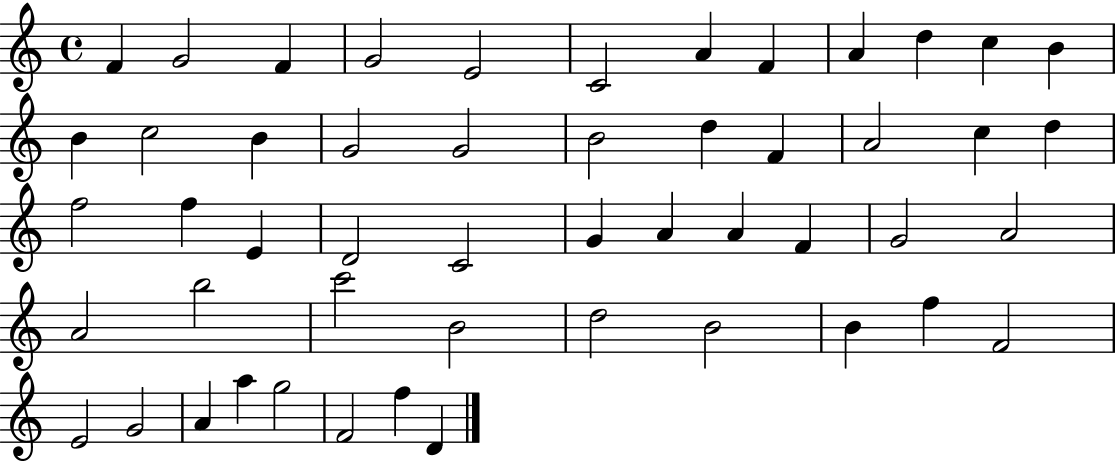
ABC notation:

X:1
T:
M:C
L:1/8
K:C
F2 G4 F2 | G4 E4 | C4 A2 F2 | A2 d2 c2 B2 |
B2 c4 B2 | G4 G4 | B4 d2 F2 | A4 c2 d2 |
f4 f2 E2 | D4 C4 | G2 A2 A2 F2 | G4 A4 |
A4 b4 | c'4 B4 | d4 B4 | B2 f2 F4 |
E4 G4 | A2 a2 g4 | F4 f2 D2 |]